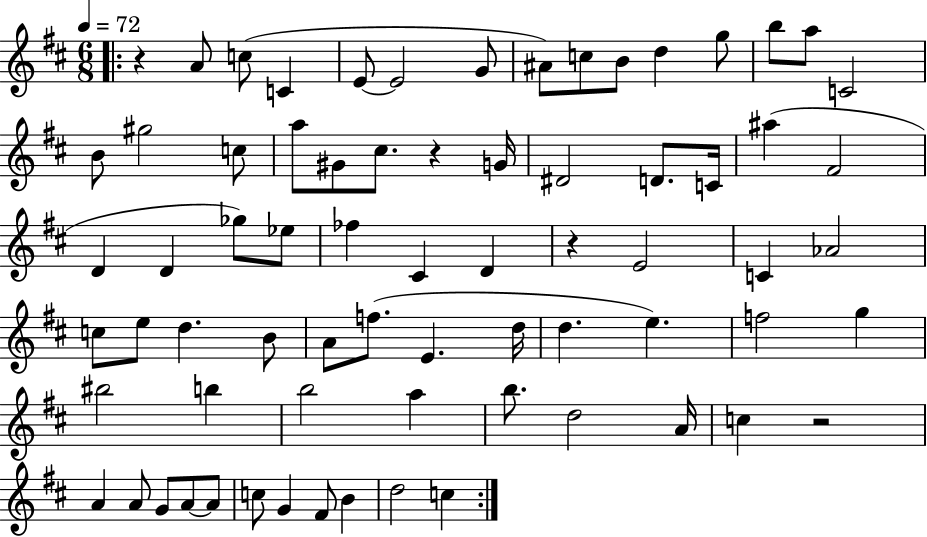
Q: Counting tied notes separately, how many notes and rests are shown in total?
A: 71